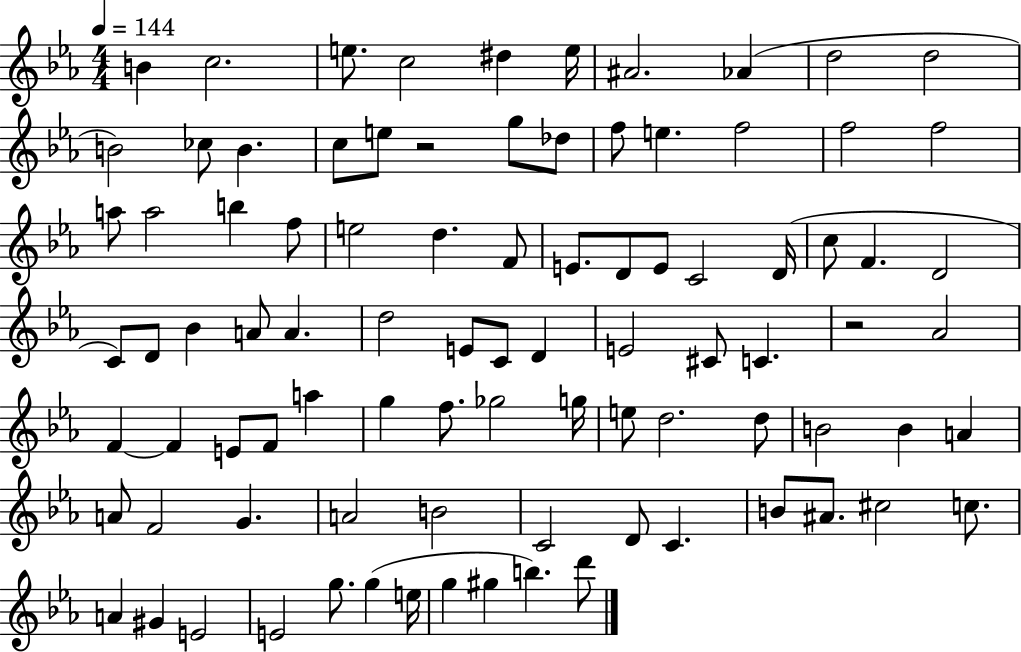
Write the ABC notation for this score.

X:1
T:
M:4/4
L:1/8
Q:1/4=144
K:Eb
=B2 c6 | =e3/2 c4 ^d2 =e/2 | ^A6 (_A2 | d4 d4 |
=B4) _c =B3 | c =e z4 g _d | f =e3 f4 | f4 f4 |
=a =a4 =b2 f | =e4 d3 F | =E3/2 D =E C4 (D/2 | c F3 D4 |
C) D B2 =A =A3 | d4 =E C D2 | =E4 ^C =C3 | z4 A4 |
F2- F2 =E F =a2 | g2 f3/2 _g4 =g/2 | =e d6 d | =B4 =B2 =A2 |
=A F4 G3 | =A4 =B4 | C4 D C3 | =B ^A3/2 ^c4 =c3/2 |
=A2 ^G2 =E4 | =E4 g3/2 (g2 =e/2 | g2 ^g2 =b3) d' |]